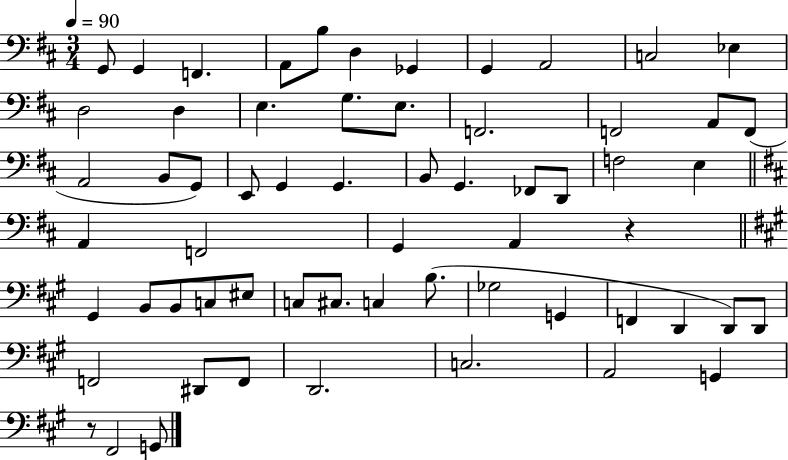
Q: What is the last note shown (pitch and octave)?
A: G2